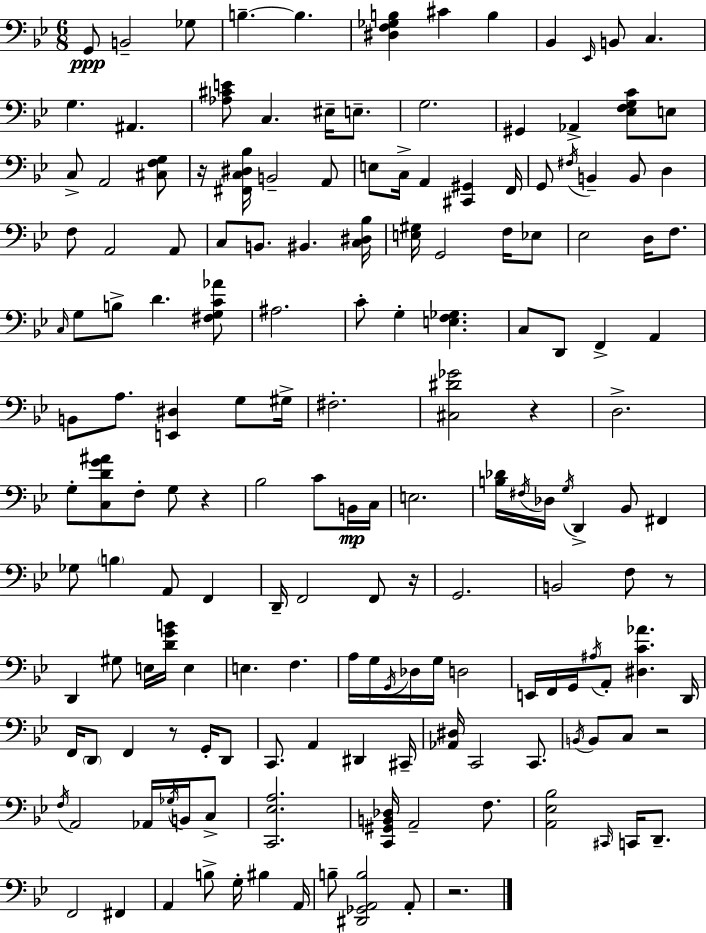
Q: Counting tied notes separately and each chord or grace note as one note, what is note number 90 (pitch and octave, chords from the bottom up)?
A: F#2